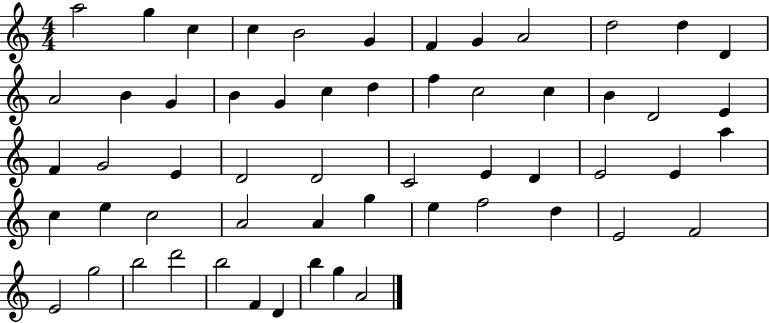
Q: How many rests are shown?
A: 0